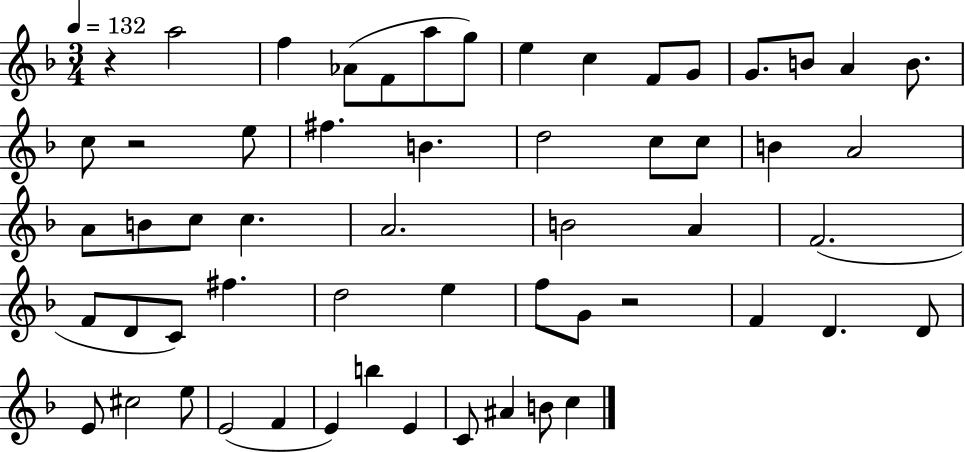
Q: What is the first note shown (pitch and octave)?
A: A5